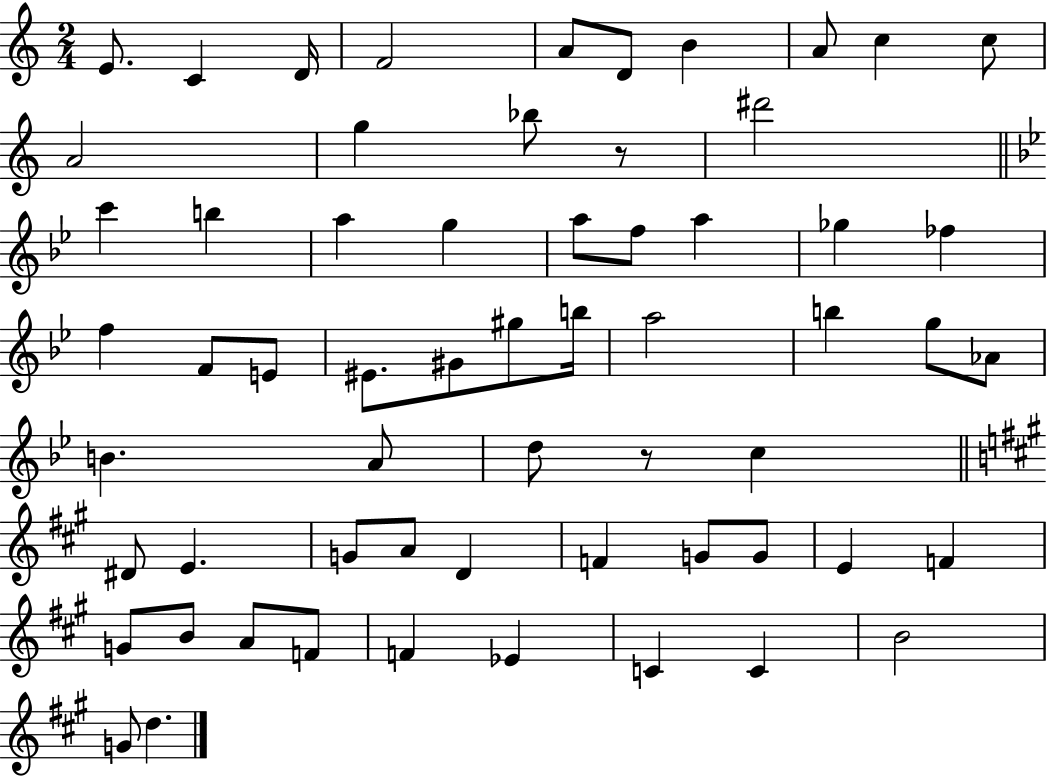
E4/e. C4/q D4/s F4/h A4/e D4/e B4/q A4/e C5/q C5/e A4/h G5/q Bb5/e R/e D#6/h C6/q B5/q A5/q G5/q A5/e F5/e A5/q Gb5/q Fb5/q F5/q F4/e E4/e E#4/e. G#4/e G#5/e B5/s A5/h B5/q G5/e Ab4/e B4/q. A4/e D5/e R/e C5/q D#4/e E4/q. G4/e A4/e D4/q F4/q G4/e G4/e E4/q F4/q G4/e B4/e A4/e F4/e F4/q Eb4/q C4/q C4/q B4/h G4/e D5/q.